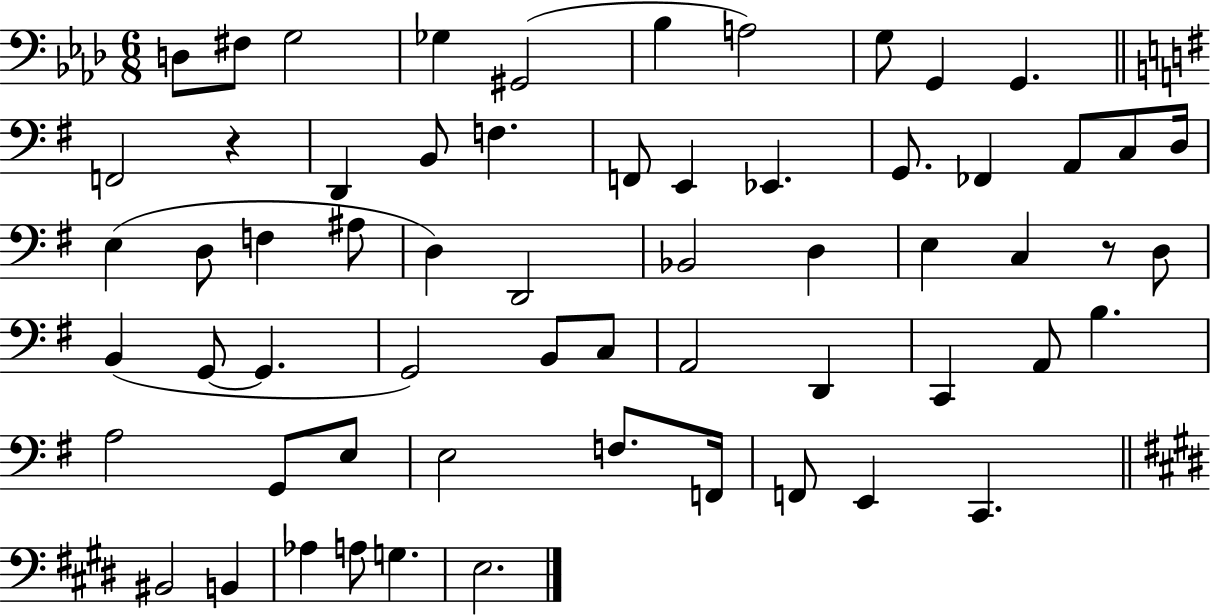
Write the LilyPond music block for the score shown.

{
  \clef bass
  \numericTimeSignature
  \time 6/8
  \key aes \major
  d8 fis8 g2 | ges4 gis,2( | bes4 a2) | g8 g,4 g,4. | \break \bar "||" \break \key g \major f,2 r4 | d,4 b,8 f4. | f,8 e,4 ees,4. | g,8. fes,4 a,8 c8 d16 | \break e4( d8 f4 ais8 | d4) d,2 | bes,2 d4 | e4 c4 r8 d8 | \break b,4( g,8~ g,4. | g,2) b,8 c8 | a,2 d,4 | c,4 a,8 b4. | \break a2 g,8 e8 | e2 f8. f,16 | f,8 e,4 c,4. | \bar "||" \break \key e \major bis,2 b,4 | aes4 a8 g4. | e2. | \bar "|."
}